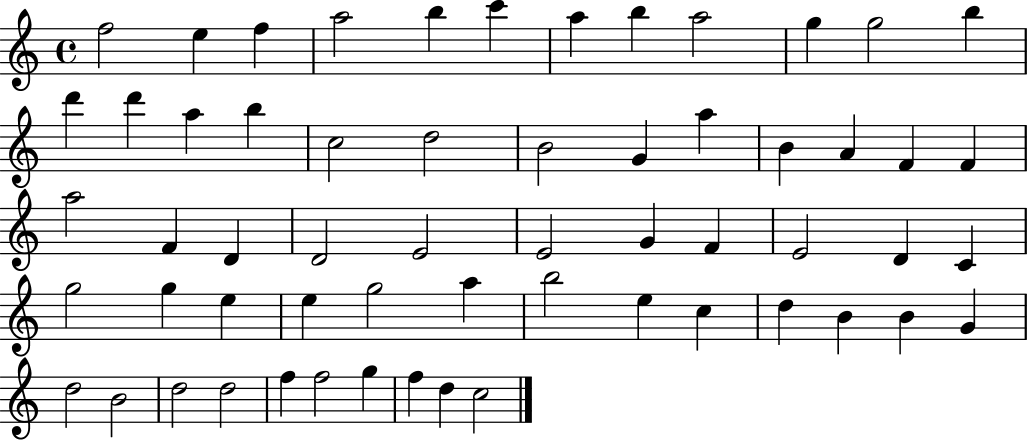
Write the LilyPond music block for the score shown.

{
  \clef treble
  \time 4/4
  \defaultTimeSignature
  \key c \major
  f''2 e''4 f''4 | a''2 b''4 c'''4 | a''4 b''4 a''2 | g''4 g''2 b''4 | \break d'''4 d'''4 a''4 b''4 | c''2 d''2 | b'2 g'4 a''4 | b'4 a'4 f'4 f'4 | \break a''2 f'4 d'4 | d'2 e'2 | e'2 g'4 f'4 | e'2 d'4 c'4 | \break g''2 g''4 e''4 | e''4 g''2 a''4 | b''2 e''4 c''4 | d''4 b'4 b'4 g'4 | \break d''2 b'2 | d''2 d''2 | f''4 f''2 g''4 | f''4 d''4 c''2 | \break \bar "|."
}